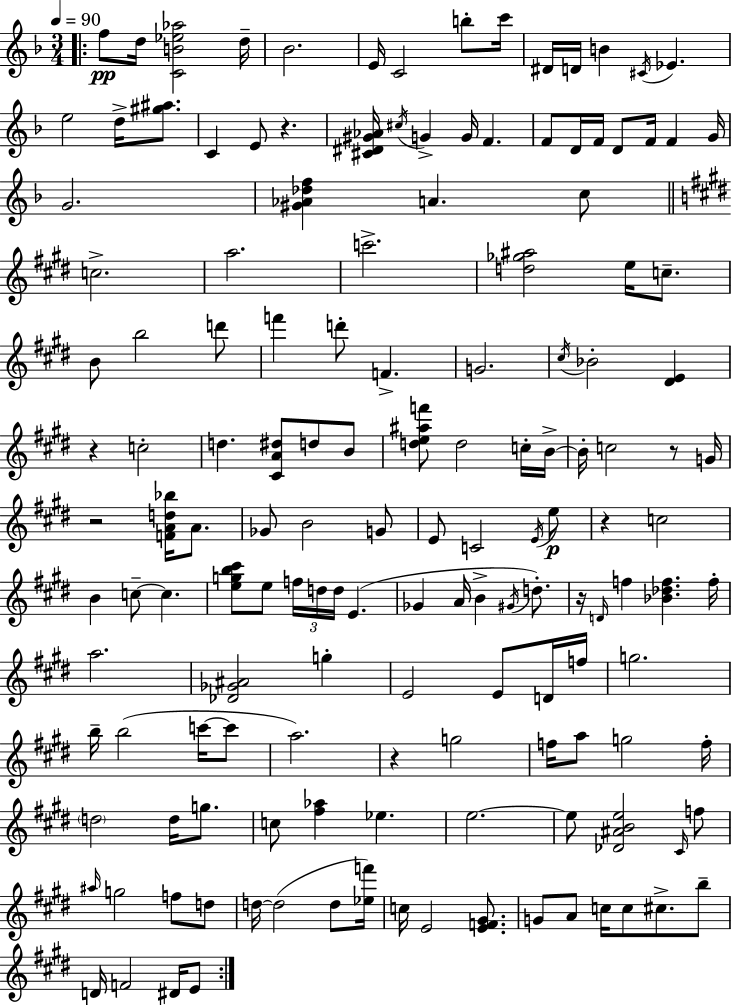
X:1
T:
M:3/4
L:1/8
Q:1/4=90
K:Dm
|: !pp!f d/2 [C=B_e_a]4 !tenuto!d/2 | B6 | E/2 C4 .=b c'/2 | ^D/2 =D/2 =B2 {/^C/2} _E3 |
e4 !accent!d/2 [^g^a]3/2 | C2 E z3 | [^C^D^G_A]/2 {/^c/2} !accent!=G2 =G/2 F3 | F D/2 F/2 D F/2 F2 G/2 |
G6 | [^G_A_df]2 =A3 c ||
K:E
!accent!=c6 | a6 | !accent!=c'6 | [=d_g^a]4 e/2 !tenuto!=c3/2 |
B b4 =d' | =f'2 .=d' !accent!=F3 | =G6 | {/c/2} ._B4 [DE]2 |
z2 .=c4 | =d3 [CA^d] =d B | [=de^a=f'] =d4 .=c/2 !accent!B/2- | .B/2 =c4 z =G/2 |
z4 [=FA=d_b]/2 A3/2 | _G B4 =G | E =C4 {/E/2} !p!e | z2 =c4 |
B2 !tenuto!=c- =c3 | [e=gbc'] e (3=f/2 =d/2 =d/2 (E3 | _G2 A/2 !accent!B2 {/^G/2} .=d3/2) | z/2 {=D/2} =f2 [_B_d=f]3 .=f/2 |
a6 | [_D_G^A]4 .=g2 | E4 E =D/2 =f/2 | =g6 |
!tenuto!b/2 (b4 =c'/2- =c' | a6) | z2 =g4 | =f/2 a =g4 .=f/2 |
=d4 =d/2 =g3/2 | =c [f_a]2 _e3 | e6- | e [_D^ABe]4 {C/2} =f |
{^a/2} =g4 =f =d | =d/2- (=d4 =d [_e=f']/2) | =c/2 E4 [E=FG]3/2 | =G A =c/2 =c !accent!^c3/2 !tenuto!b |
=D/2 =F4 ^D/2 E :|